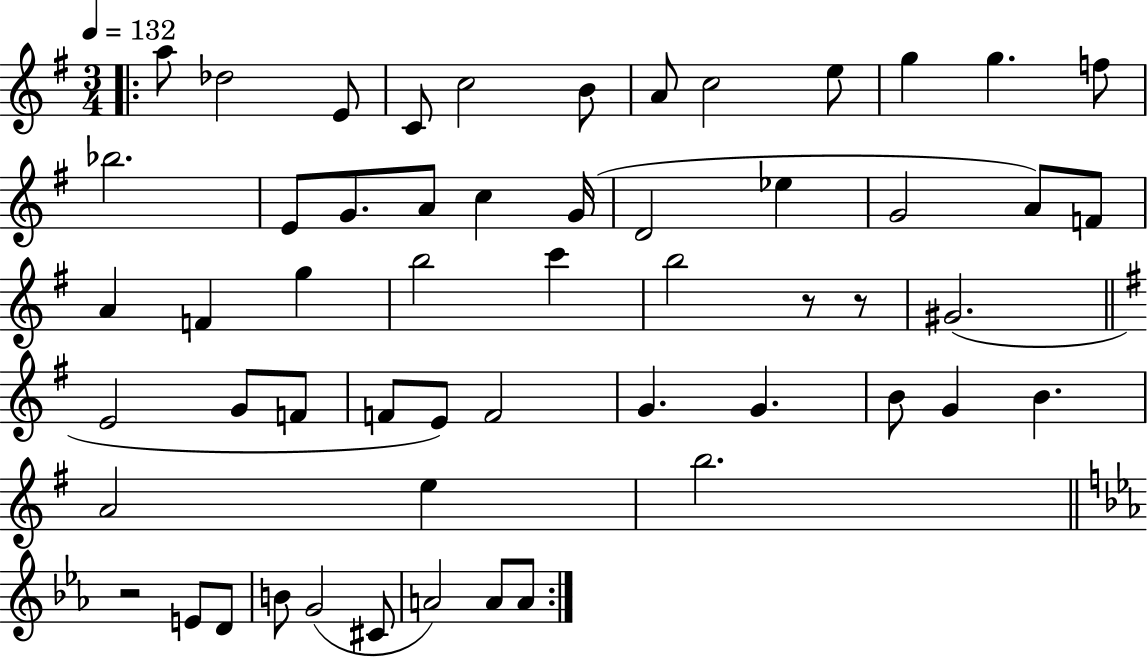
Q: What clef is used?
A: treble